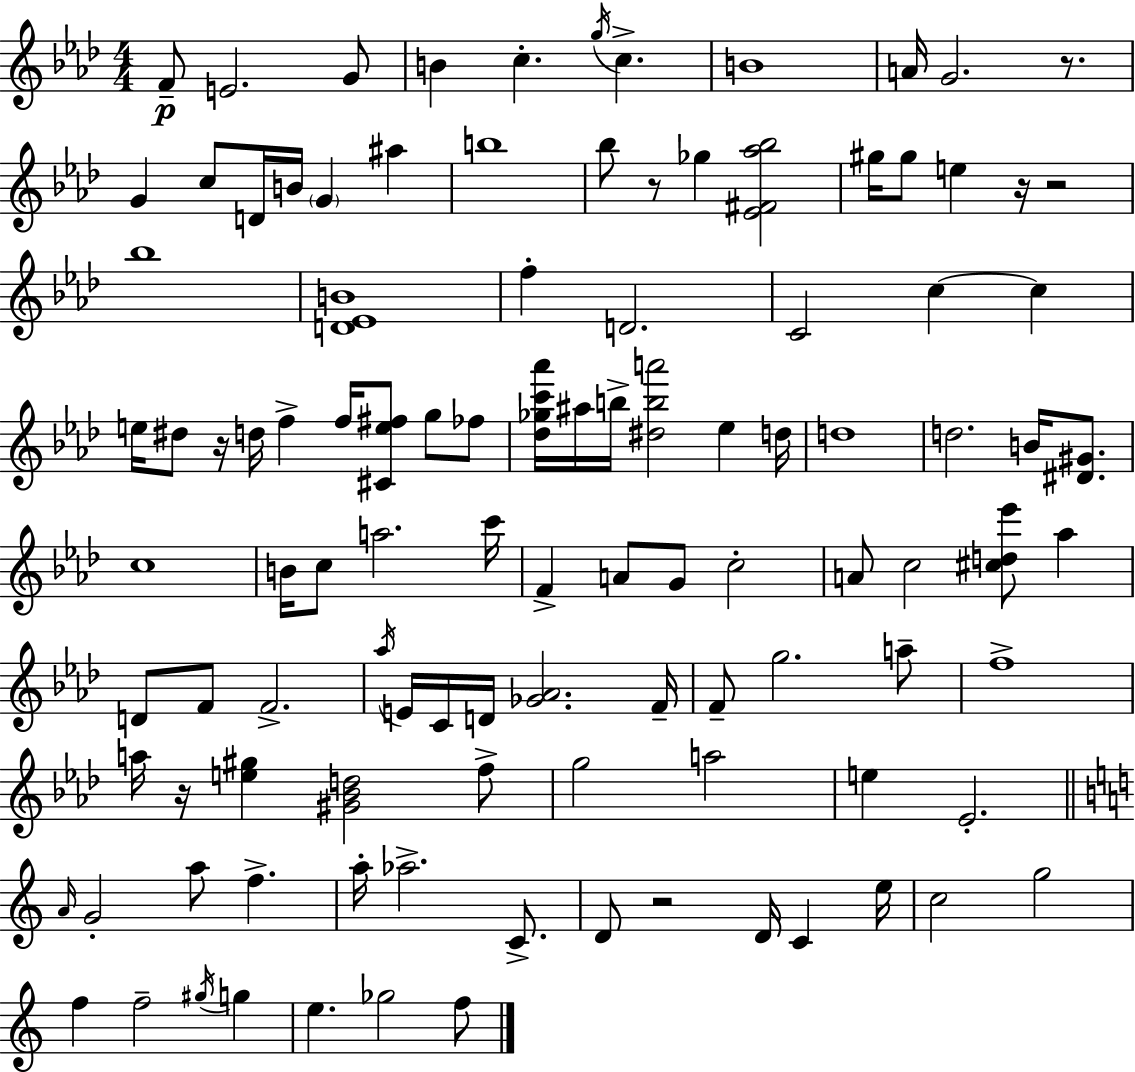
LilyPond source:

{
  \clef treble
  \numericTimeSignature
  \time 4/4
  \key f \minor
  f'8--\p e'2. g'8 | b'4 c''4.-. \acciaccatura { g''16 } c''4.-> | b'1 | a'16 g'2. r8. | \break g'4 c''8 d'16 b'16 \parenthesize g'4 ais''4 | b''1 | bes''8 r8 ges''4 <ees' fis' aes'' bes''>2 | gis''16 gis''8 e''4 r16 r2 | \break bes''1 | <d' ees' b'>1 | f''4-. d'2. | c'2 c''4~ c''4 | \break e''16 dis''8 r16 d''16 f''4-> f''16 <cis' e'' fis''>8 g''8 fes''8 | <des'' ges'' c''' aes'''>16 ais''16 b''16-> <dis'' b'' a'''>2 ees''4 d''16 | d''1 | d''2. b'16 <dis' gis'>8. | \break c''1 | b'16 c''8 a''2. c'''16 | f'4-> a'8 g'8 c''2-. | a'8 c''2 <cis'' d'' ees'''>8 aes''4 | \break d'8 f'8 f'2.-> | \acciaccatura { aes''16 } e'16 c'16 d'16 <ges' aes'>2. f'16-- | f'8-- g''2. a''8-- | f''1-> | \break a''16 r16 <e'' gis''>4 <gis' bes' d''>2 f''8-> | g''2 a''2 | e''4 ees'2.-. | \bar "||" \break \key c \major \grace { a'16 } g'2-. a''8 f''4.-> | a''16-. aes''2.-> c'8.-> | d'8 r2 d'16 c'4 e''16 | c''2 g''2 | \break f''4 f''2-- \acciaccatura { gis''16 } g''4 | e''4. ges''2 f''8 | \bar "|."
}